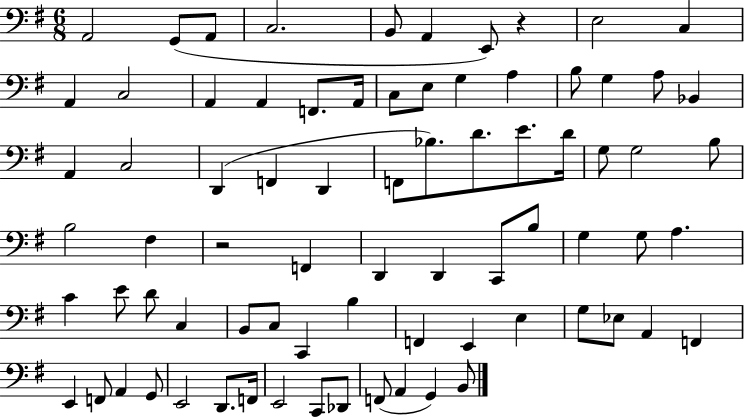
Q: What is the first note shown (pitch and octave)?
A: A2